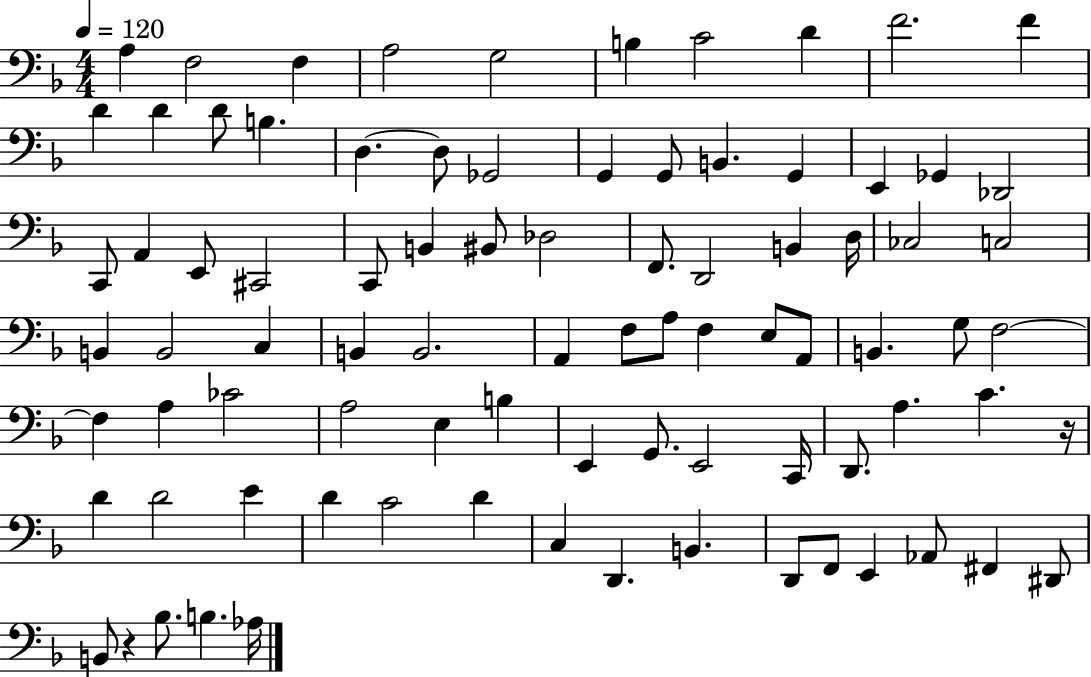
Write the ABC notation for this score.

X:1
T:
M:4/4
L:1/8
Q:1/4=120
K:F clef=bass
A,2 F,4 F,2 | A,4 G,4 | =B,2 C4 D2 | F6 F2 |
D2 D2 D =B,3 | D,3- D, _G,,4 | G,,2 G,, =B,,3 G,,2 | E,,2 _G,,2 _D,,4 |
C,, A,,2 E,, ^C,,4 | C,, =B,,2 ^B,, _D,4 | F,,3/2 D,,4 =B,,2 D,/2 | _C,4 =C,4 |
=B,,2 =B,,4 C,2 | =B,,2 =B,,6 | A,,2 F, A, F,2 E, A,, | =B,,3 G, F,4- |
F,2 A,2 _C4 | A,4 E,2 =B,2 | E,,2 G,,3/2 E,,4 C,,/2 | D,,3/2 A,3 C3 z/2 |
D2 D4 E2 | D2 C4 D2 | C,2 D,,3 =B,,3 | D,, F,, E,,2 _A,, ^F,,2 ^D,, |
=B,, z2 _B,3/2 =B,3 _A,/2 |]